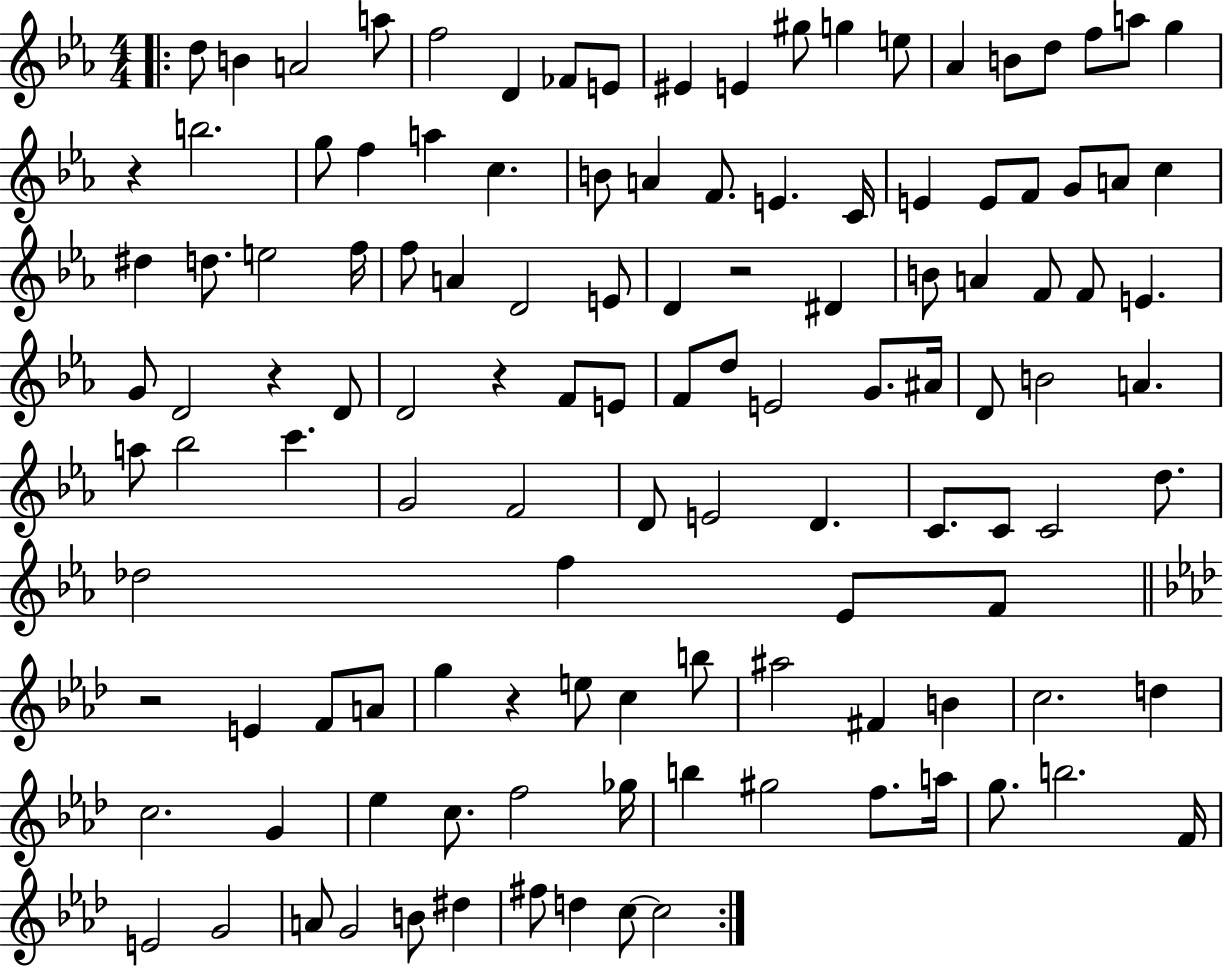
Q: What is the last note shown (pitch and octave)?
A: C5